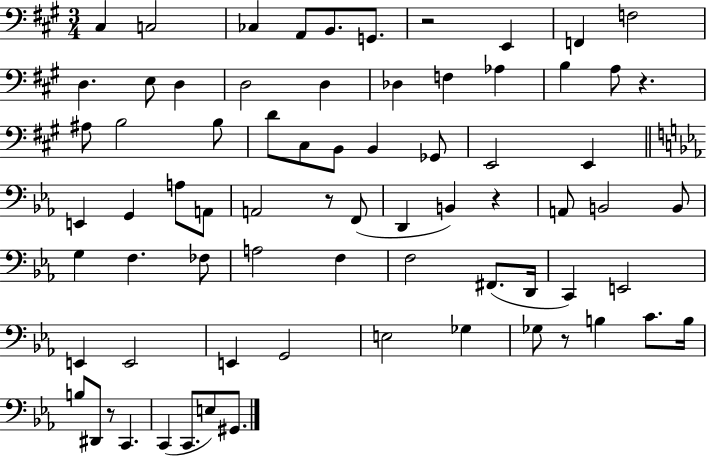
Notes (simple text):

C#3/q C3/h Cb3/q A2/e B2/e. G2/e. R/h E2/q F2/q F3/h D3/q. E3/e D3/q D3/h D3/q Db3/q F3/q Ab3/q B3/q A3/e R/q. A#3/e B3/h B3/e D4/e C#3/e B2/e B2/q Gb2/e E2/h E2/q E2/q G2/q A3/e A2/e A2/h R/e F2/e D2/q B2/q R/q A2/e B2/h B2/e G3/q F3/q. Fb3/e A3/h F3/q F3/h F#2/e. D2/s C2/q E2/h E2/q E2/h E2/q G2/h E3/h Gb3/q Gb3/e R/e B3/q C4/e. B3/s B3/e D#2/e R/e C2/q. C2/q C2/e. E3/e G#2/e.